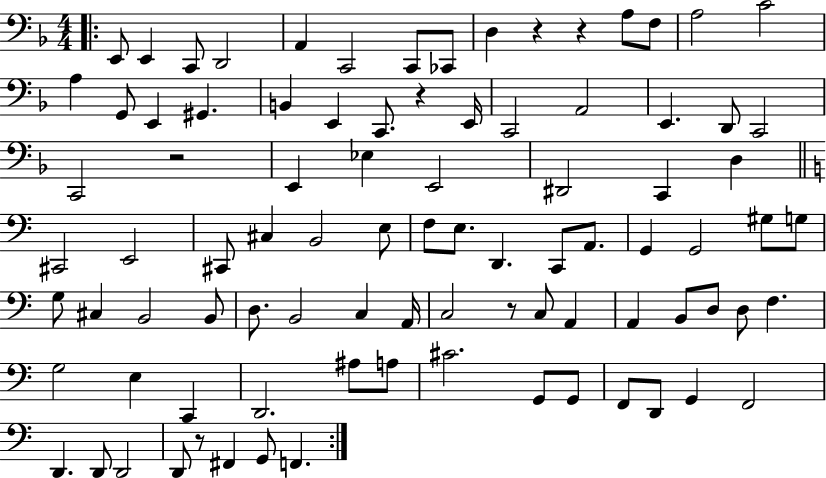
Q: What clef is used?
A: bass